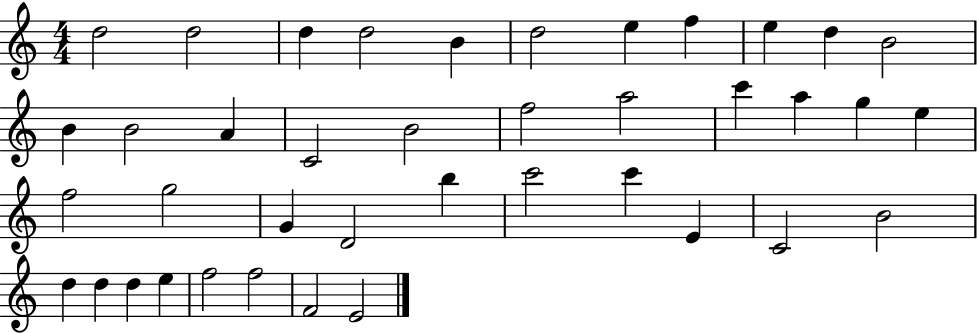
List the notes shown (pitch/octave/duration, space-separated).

D5/h D5/h D5/q D5/h B4/q D5/h E5/q F5/q E5/q D5/q B4/h B4/q B4/h A4/q C4/h B4/h F5/h A5/h C6/q A5/q G5/q E5/q F5/h G5/h G4/q D4/h B5/q C6/h C6/q E4/q C4/h B4/h D5/q D5/q D5/q E5/q F5/h F5/h F4/h E4/h